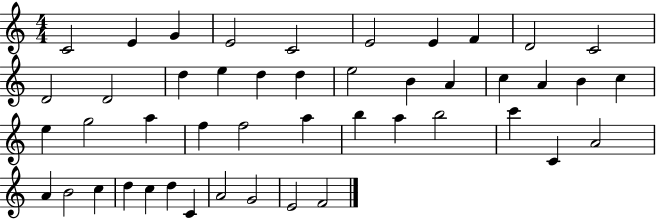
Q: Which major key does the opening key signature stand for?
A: C major